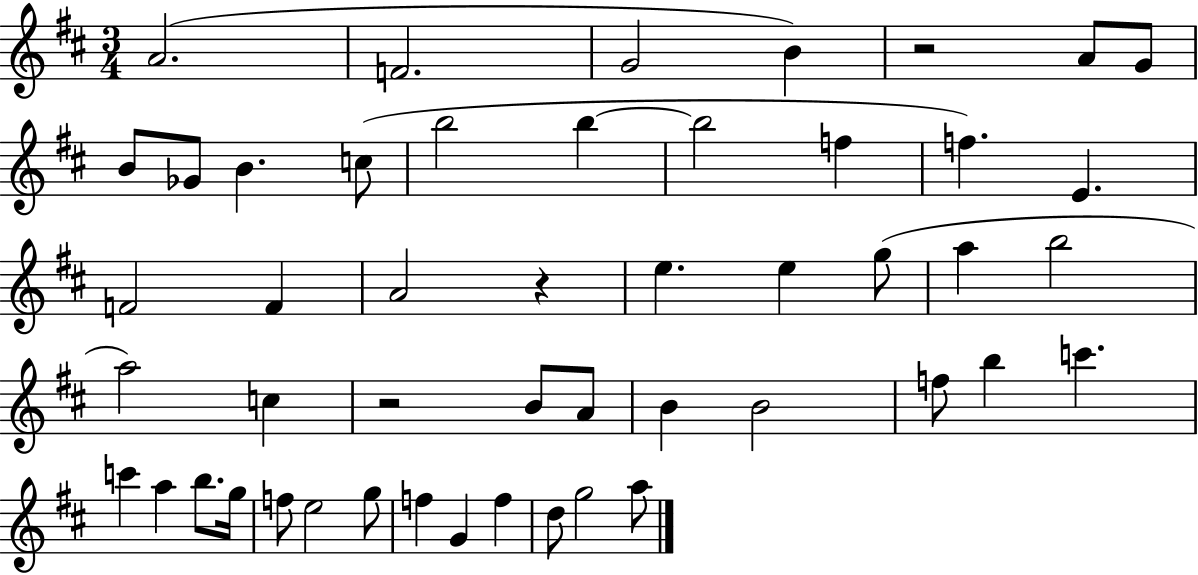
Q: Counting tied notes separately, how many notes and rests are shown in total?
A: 49